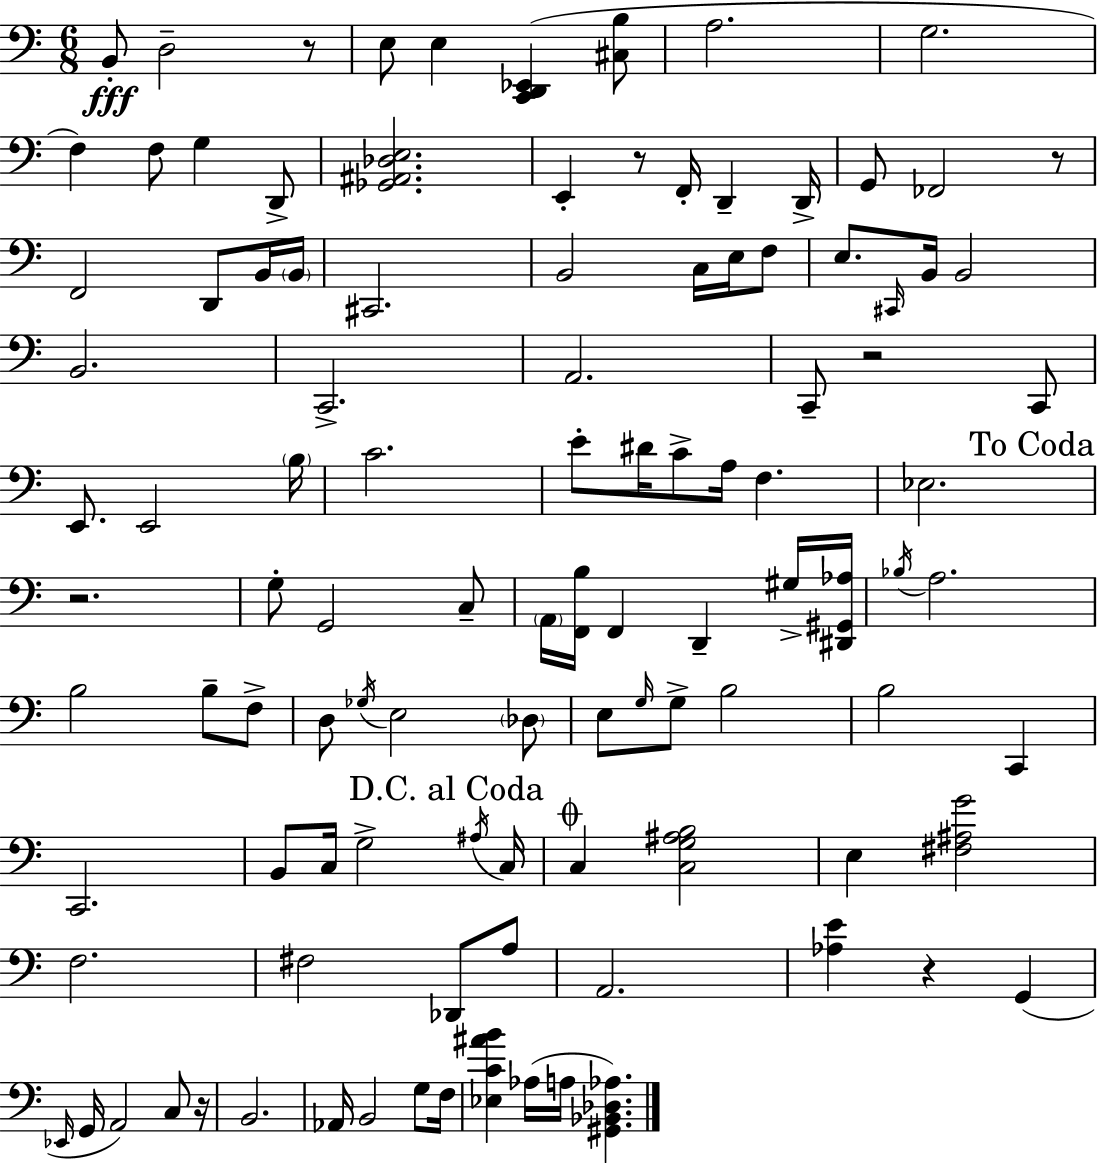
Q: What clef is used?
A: bass